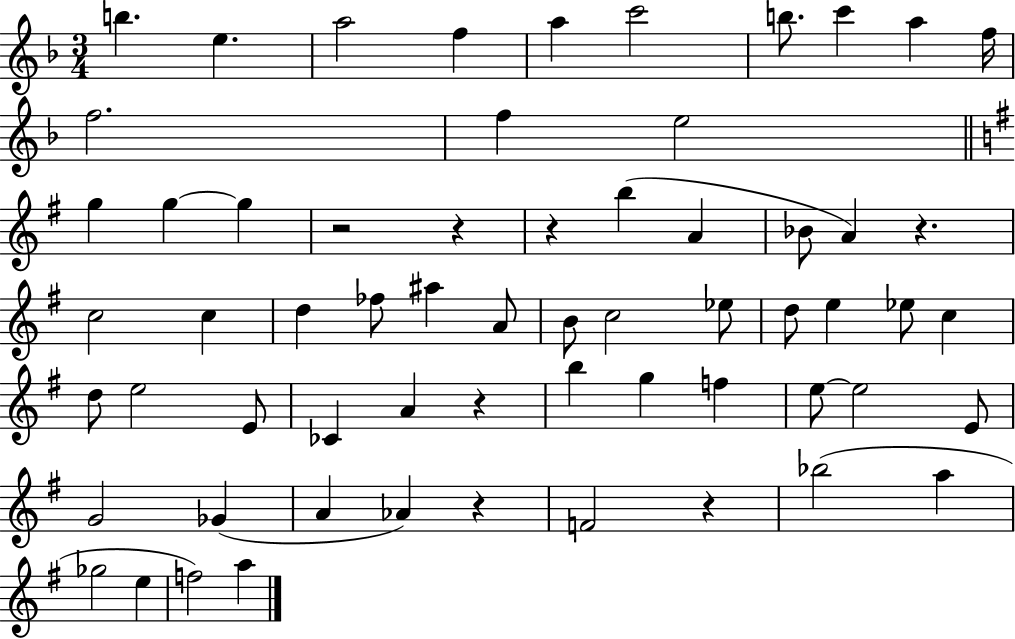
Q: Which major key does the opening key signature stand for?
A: F major